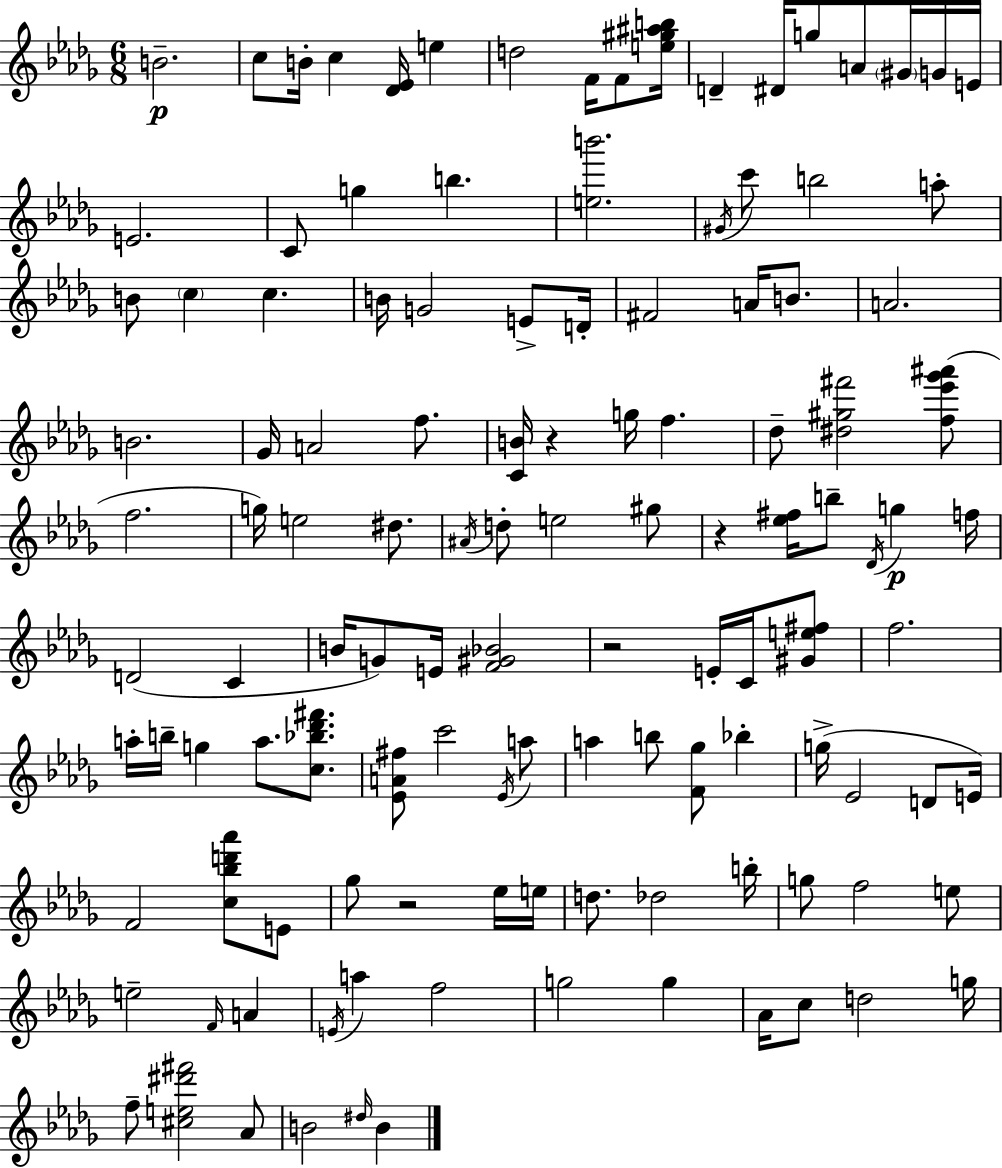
{
  \clef treble
  \numericTimeSignature
  \time 6/8
  \key bes \minor
  b'2.--\p | c''8 b'16-. c''4 <des' ees'>16 e''4 | d''2 f'16 f'8 <e'' gis'' ais'' b''>16 | d'4-- dis'16 g''8 a'8 \parenthesize gis'16 g'16 e'16 | \break e'2. | c'8 g''4 b''4. | <e'' b'''>2. | \acciaccatura { gis'16 } c'''8 b''2 a''8-. | \break b'8 \parenthesize c''4 c''4. | b'16 g'2 e'8-> d'16-. | fis'2 a'16 b'8. | a'2. | \break b'2. | ges'16 a'2 f''8. | <c' b'>16 r4 g''16 f''4. | des''8-- <dis'' gis'' fis'''>2 <f'' ees''' ges''' ais'''>8( | \break f''2. | g''16) e''2 dis''8. | \acciaccatura { ais'16 } d''8-. e''2 gis''8 | r4 <ees'' fis''>16 b''8-- \acciaccatura { des'16 } g''4\p f''16 | \break d'2( c'4 | b'16 g'8) e'16 <f' gis' bes'>2 | r2 e'16-. c'16 <gis' e'' fis''>8 | f''2. | \break a''16-. b''16-- g''4 a''8. <c'' bes'' des''' fis'''>8. | <ees' a' fis''>8 c'''2 \acciaccatura { ees'16 } a''8 | a''4 b''8 <f' ges''>8 bes''4-. | g''16->( ees'2 d'8 e'16) | \break f'2 <c'' bes'' d''' aes'''>8 e'8 | ges''8 r2 ees''16 e''16 | d''8. des''2 b''16-. | g''8 f''2 e''8 | \break e''2-- \grace { f'16 } a'4 | \acciaccatura { e'16 } a''4 f''2 | g''2 g''4 | aes'16 c''8 d''2 g''16 | \break f''8-- <cis'' e'' dis''' fis'''>2 aes'8 | b'2 \grace { dis''16 } b'4 | \bar "|."
}